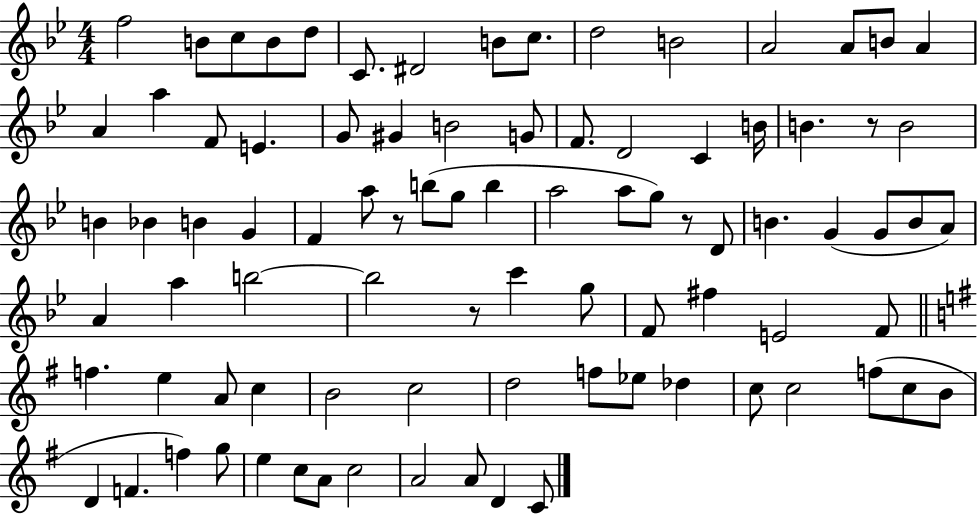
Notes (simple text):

F5/h B4/e C5/e B4/e D5/e C4/e. D#4/h B4/e C5/e. D5/h B4/h A4/h A4/e B4/e A4/q A4/q A5/q F4/e E4/q. G4/e G#4/q B4/h G4/e F4/e. D4/h C4/q B4/s B4/q. R/e B4/h B4/q Bb4/q B4/q G4/q F4/q A5/e R/e B5/e G5/e B5/q A5/h A5/e G5/e R/e D4/e B4/q. G4/q G4/e B4/e A4/e A4/q A5/q B5/h B5/h R/e C6/q G5/e F4/e F#5/q E4/h F4/e F5/q. E5/q A4/e C5/q B4/h C5/h D5/h F5/e Eb5/e Db5/q C5/e C5/h F5/e C5/e B4/e D4/q F4/q. F5/q G5/e E5/q C5/e A4/e C5/h A4/h A4/e D4/q C4/e